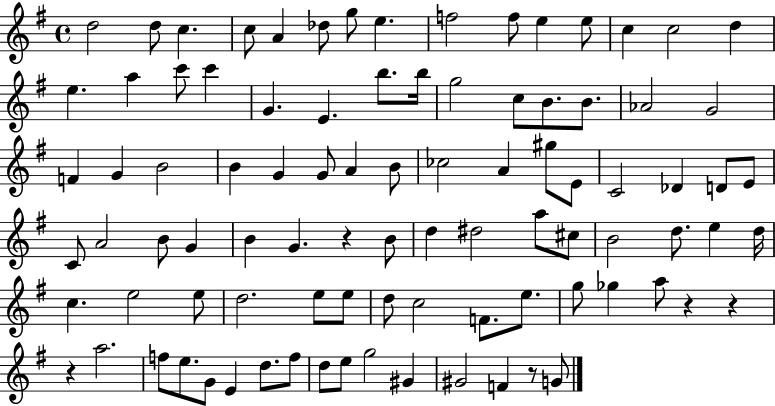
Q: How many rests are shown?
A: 5